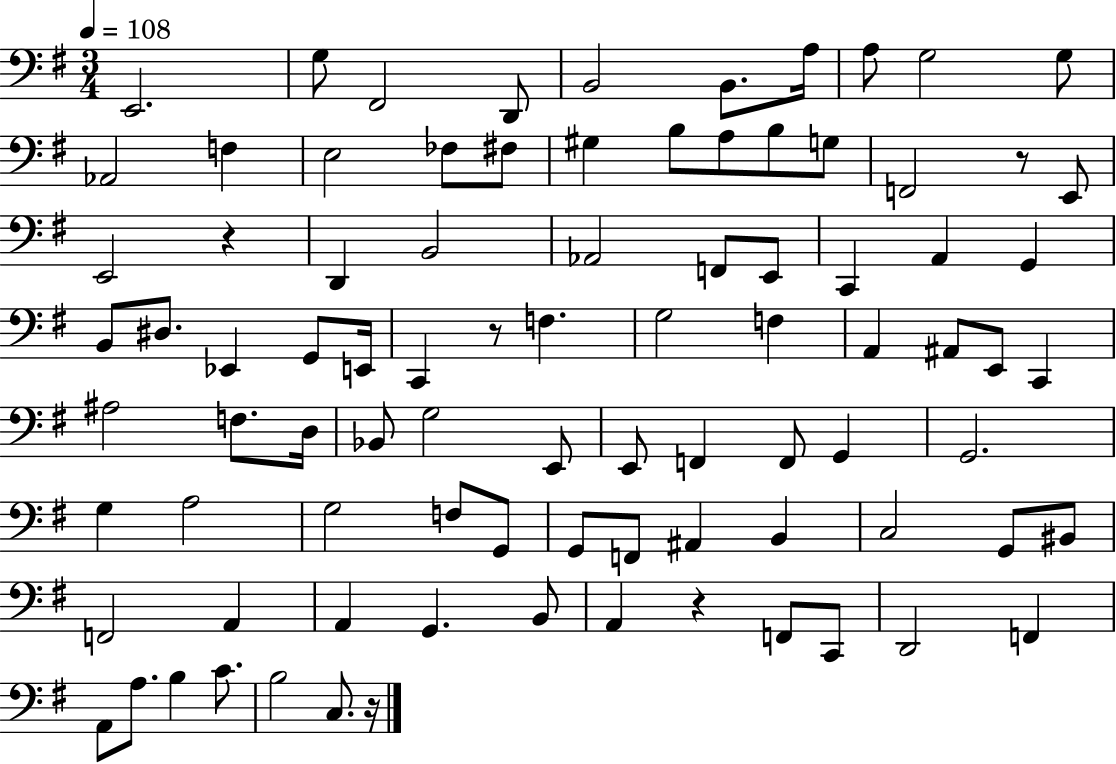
E2/h. G3/e F#2/h D2/e B2/h B2/e. A3/s A3/e G3/h G3/e Ab2/h F3/q E3/h Fb3/e F#3/e G#3/q B3/e A3/e B3/e G3/e F2/h R/e E2/e E2/h R/q D2/q B2/h Ab2/h F2/e E2/e C2/q A2/q G2/q B2/e D#3/e. Eb2/q G2/e E2/s C2/q R/e F3/q. G3/h F3/q A2/q A#2/e E2/e C2/q A#3/h F3/e. D3/s Bb2/e G3/h E2/e E2/e F2/q F2/e G2/q G2/h. G3/q A3/h G3/h F3/e G2/e G2/e F2/e A#2/q B2/q C3/h G2/e B#2/e F2/h A2/q A2/q G2/q. B2/e A2/q R/q F2/e C2/e D2/h F2/q A2/e A3/e. B3/q C4/e. B3/h C3/e. R/s